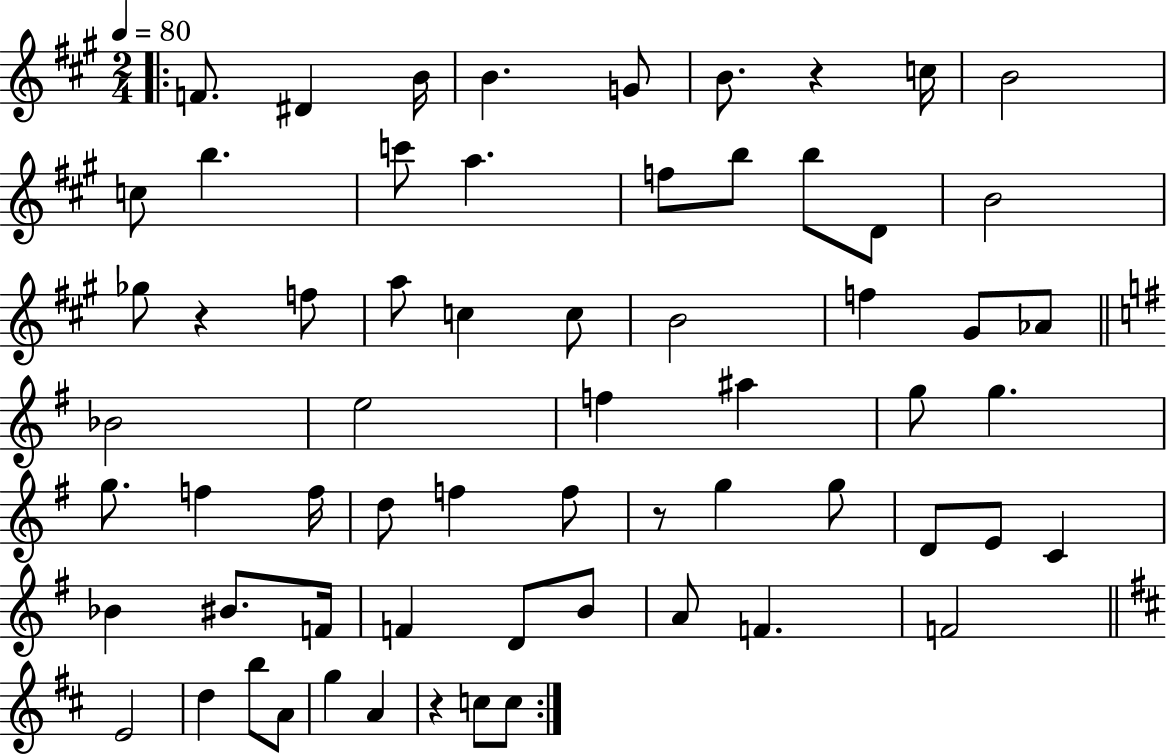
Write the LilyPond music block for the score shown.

{
  \clef treble
  \numericTimeSignature
  \time 2/4
  \key a \major
  \tempo 4 = 80
  \repeat volta 2 { \bar ".|:" f'8. dis'4 b'16 | b'4. g'8 | b'8. r4 c''16 | b'2 | \break c''8 b''4. | c'''8 a''4. | f''8 b''8 b''8 d'8 | b'2 | \break ges''8 r4 f''8 | a''8 c''4 c''8 | b'2 | f''4 gis'8 aes'8 | \break \bar "||" \break \key g \major bes'2 | e''2 | f''4 ais''4 | g''8 g''4. | \break g''8. f''4 f''16 | d''8 f''4 f''8 | r8 g''4 g''8 | d'8 e'8 c'4 | \break bes'4 bis'8. f'16 | f'4 d'8 b'8 | a'8 f'4. | f'2 | \break \bar "||" \break \key d \major e'2 | d''4 b''8 a'8 | g''4 a'4 | r4 c''8 c''8 | \break }
}